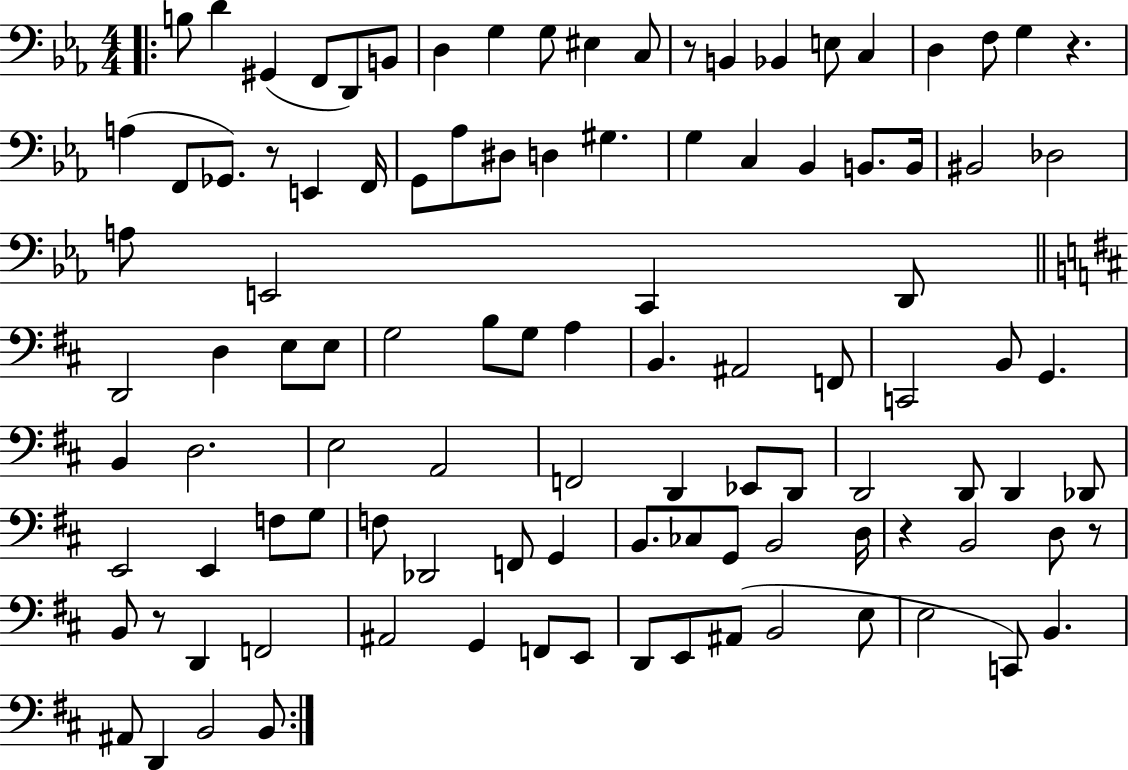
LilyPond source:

{
  \clef bass
  \numericTimeSignature
  \time 4/4
  \key ees \major
  \repeat volta 2 { \bar ".|:" b8 d'4 gis,4( f,8 d,8) b,8 | d4 g4 g8 eis4 c8 | r8 b,4 bes,4 e8 c4 | d4 f8 g4 r4. | \break a4( f,8 ges,8.) r8 e,4 f,16 | g,8 aes8 dis8 d4 gis4. | g4 c4 bes,4 b,8. b,16 | bis,2 des2 | \break a8 e,2 c,4 d,8 | \bar "||" \break \key d \major d,2 d4 e8 e8 | g2 b8 g8 a4 | b,4. ais,2 f,8 | c,2 b,8 g,4. | \break b,4 d2. | e2 a,2 | f,2 d,4 ees,8 d,8 | d,2 d,8 d,4 des,8 | \break e,2 e,4 f8 g8 | f8 des,2 f,8 g,4 | b,8. ces8 g,8 b,2 d16 | r4 b,2 d8 r8 | \break b,8 r8 d,4 f,2 | ais,2 g,4 f,8 e,8 | d,8 e,8 ais,8( b,2 e8 | e2 c,8) b,4. | \break ais,8 d,4 b,2 b,8 | }
}